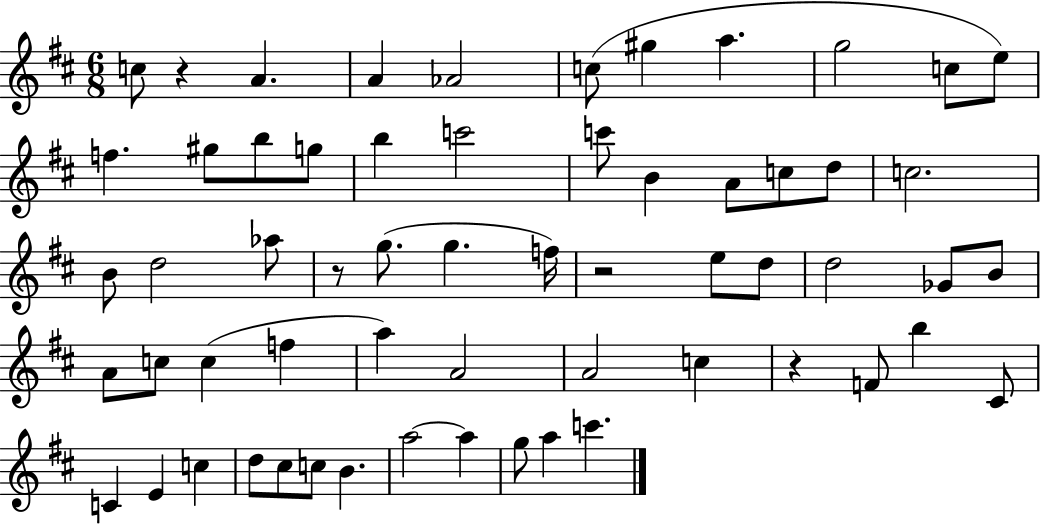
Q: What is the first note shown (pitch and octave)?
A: C5